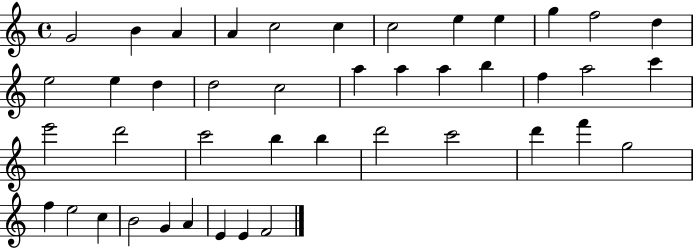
X:1
T:
M:C
L:1/8
K:C
G4 B2 A2 | A2 c4 c2 | c4 e2 e2 | g2 f4 d2 |
e4 e2 d2 | d4 c4 | a2 a2 a2 b2 | f2 a4 c'2 |
e'4 d'4 | c'4 b2 b2 | d'4 c'4 | d'2 f'2 g4 |
f2 e4 c2 | B4 G2 A2 | E2 E2 F4 |]